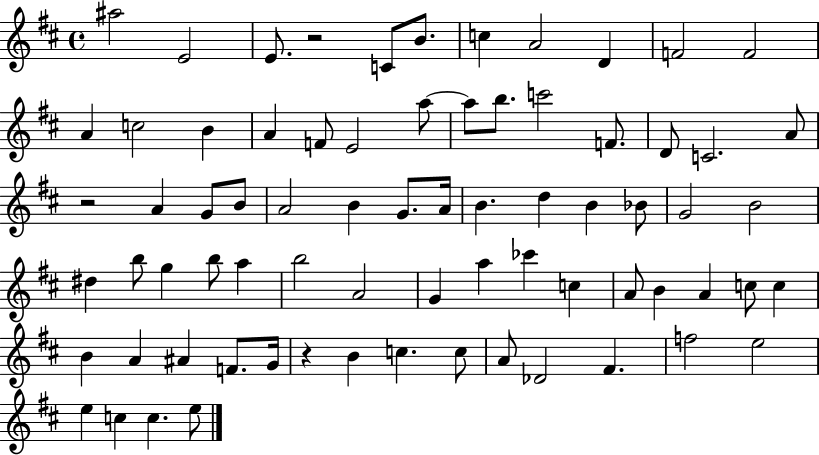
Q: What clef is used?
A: treble